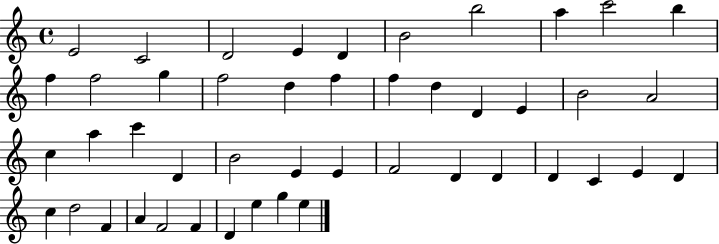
E4/h C4/h D4/h E4/q D4/q B4/h B5/h A5/q C6/h B5/q F5/q F5/h G5/q F5/h D5/q F5/q F5/q D5/q D4/q E4/q B4/h A4/h C5/q A5/q C6/q D4/q B4/h E4/q E4/q F4/h D4/q D4/q D4/q C4/q E4/q D4/q C5/q D5/h F4/q A4/q F4/h F4/q D4/q E5/q G5/q E5/q